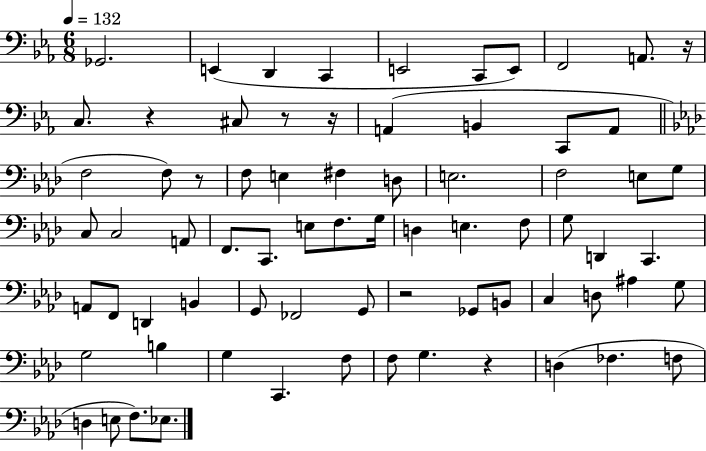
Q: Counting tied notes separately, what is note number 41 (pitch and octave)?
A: F2